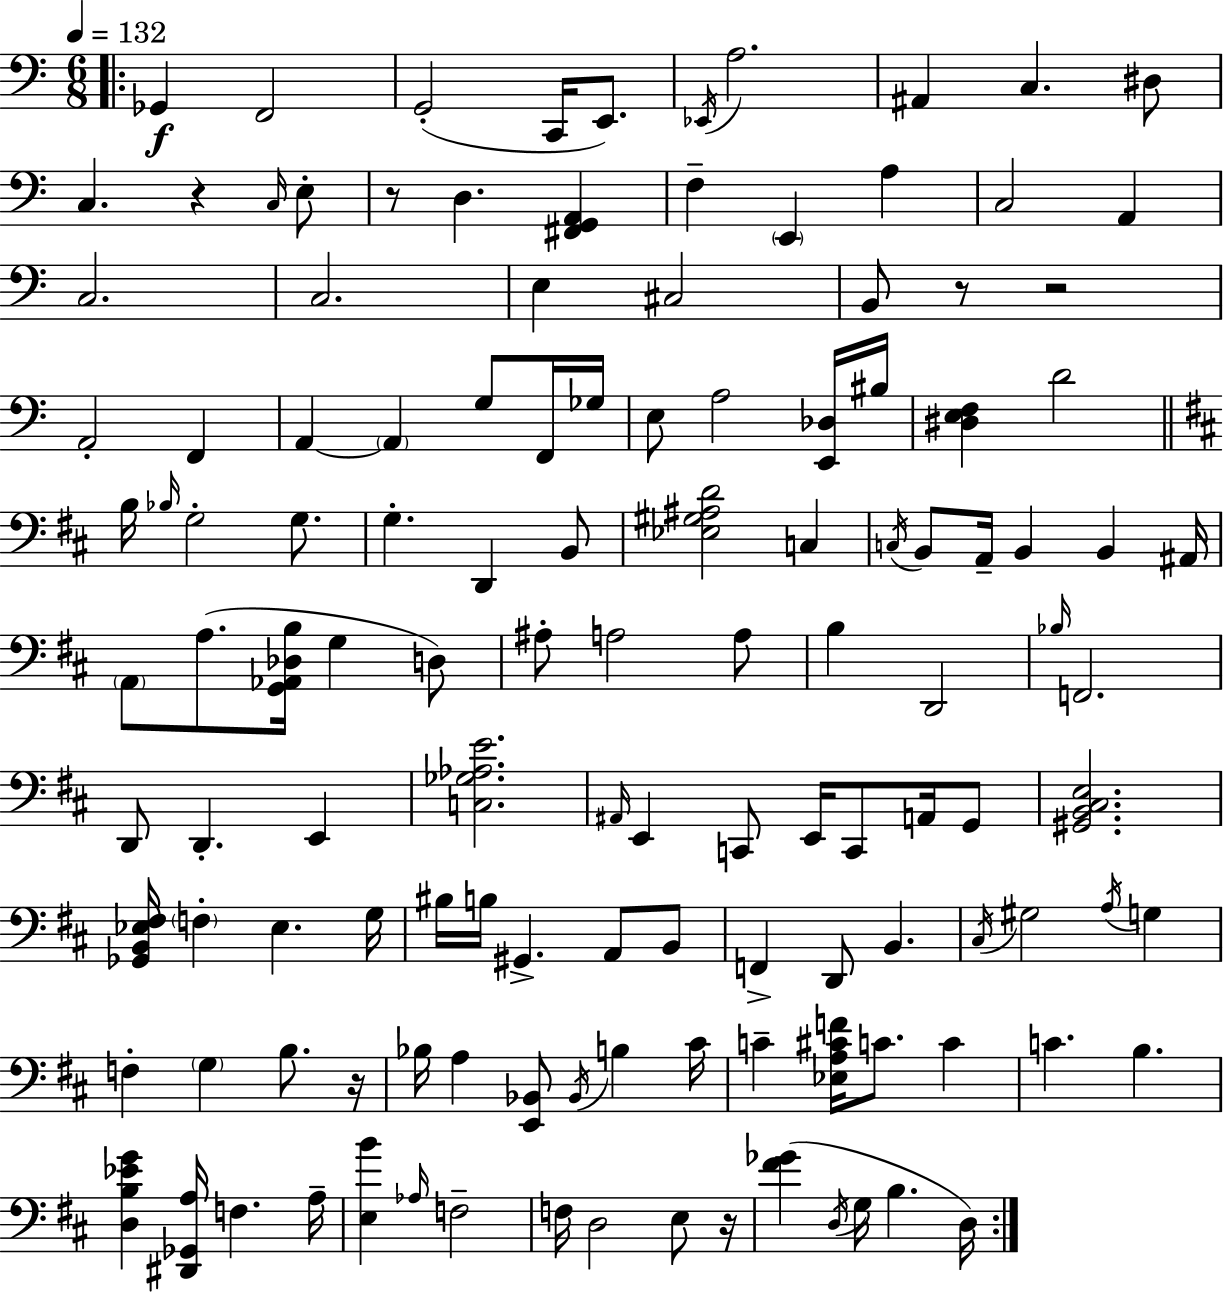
X:1
T:
M:6/8
L:1/8
Q:1/4=132
K:Am clef=bass
|: !f!_G,,2 F,,4 | (.G,,4 C,,/2 E,,3/2) | {/_E,,/2} A,6 | ^A,,2 C,3 ^D, |
C,3 z2 {C,/2} .E, | z D,3 [^F,,G,,A,,]2 | !tenuto!F,2 E,,2 A,2 | C,4 A,,2 |
C,6 | C,6 | E,2 ^C,4 | B,, z z4 |
.A,,4 F,,2 | A,,2- A,,2 G, F,,/2 _G,/2 | E, A,4 [E,,_D,]/2 ^B,/2 | [^D,E,F,]2 =D4 ||
K:D clef=bass
B,/2 {_B,/2} .G,4 G,3/2 | .G,3 D,,2 B,, | [_E,^G,^A,D]4 =C,2 | {/=C,/2} B,, !tenuto!A,,/2 B,,2 B,,2 ^A,,/2 |
A,, (A,3/2 [G,,_A,,_D,B,]/2 G,2 =D,) | .^A, =A,4 =A, | B,2 D,,4 | {_B,/2} =F,,6 |
D,, .D,,3 E,,2 | [=C,_G,_A,E]6 | {^A,,/2} E,,2 =C,, E,,/2 =C,, =A,,/2 G,, | [^G,,B,,C,E,]6 |
[_G,,B,,_E,F,]/2 .=F,2 _E,3 =G,/2 | ^B,/2 =B,/2 !accent!^G,,3 A,, =B,, | !accent!=F,,2 D,, B,,3 | {/C,/2} ^G,4 {/A,/2} =G,2 |
.=F,2 G,2 B,3/2 z/2 | _B,/2 A,2 [E,,_B,,] {/_B,,/2} =B,2 C/2 | !tenuto!=C2 [_E,A,^C=F]/2 =C3/2 =C2 | =C3 B,3 |
[D,B,_EG]2 [^D,,_G,,A,]/2 =F,3 !tenuto!A,/2 | [E,B]2 {_A,/2} !tenuto!=F,4 | =F,/2 D,4 E, z/2 | ([F_G]2 {/D,/2} =G,/2 B,3 D,/2) :|